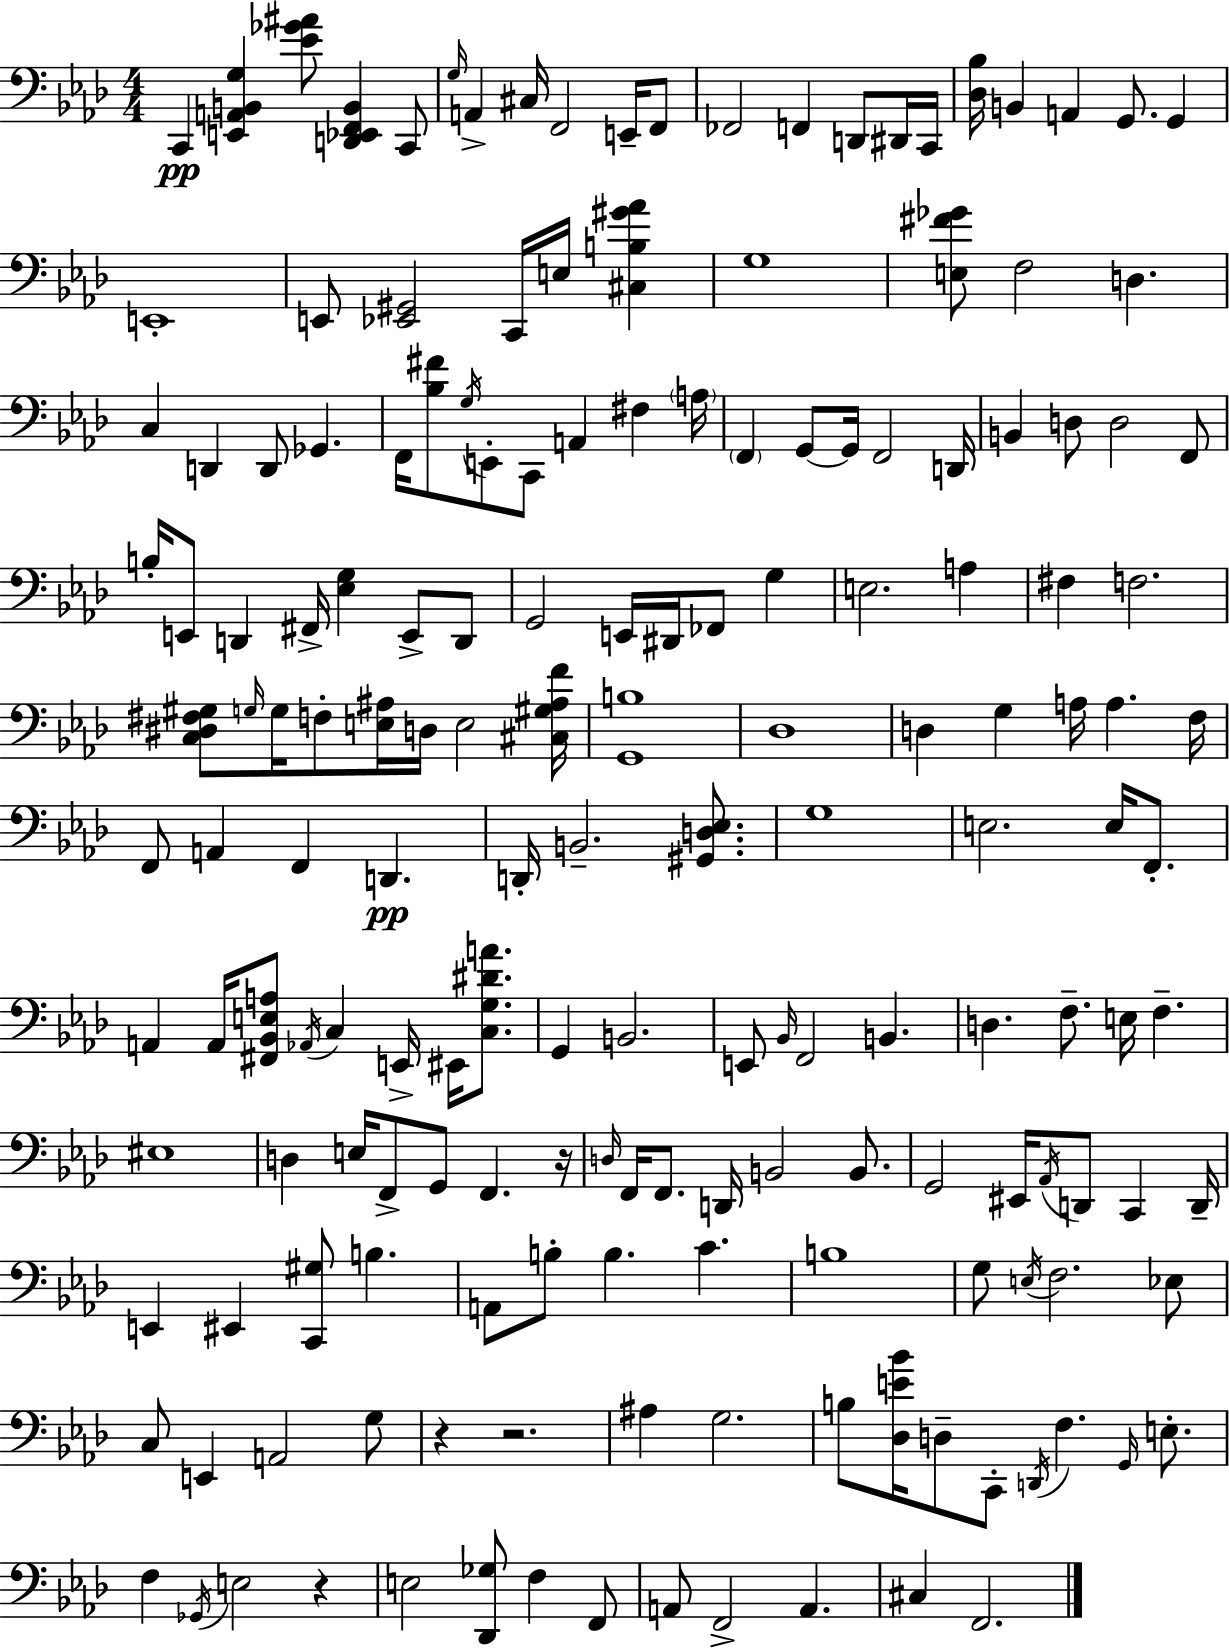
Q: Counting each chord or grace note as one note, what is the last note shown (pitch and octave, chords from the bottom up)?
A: F2